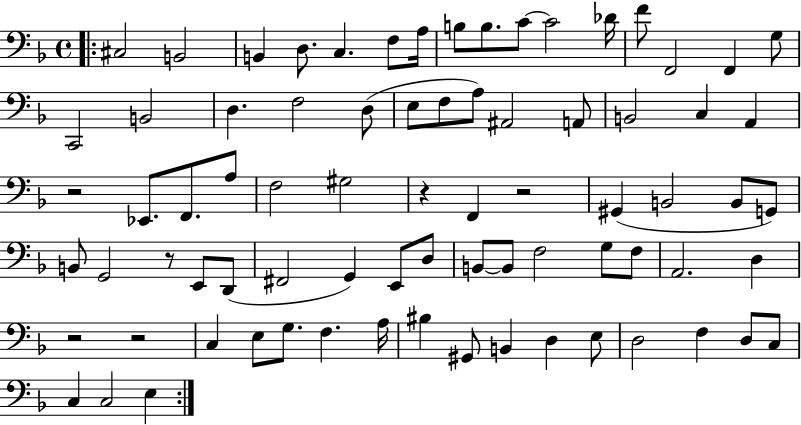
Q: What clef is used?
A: bass